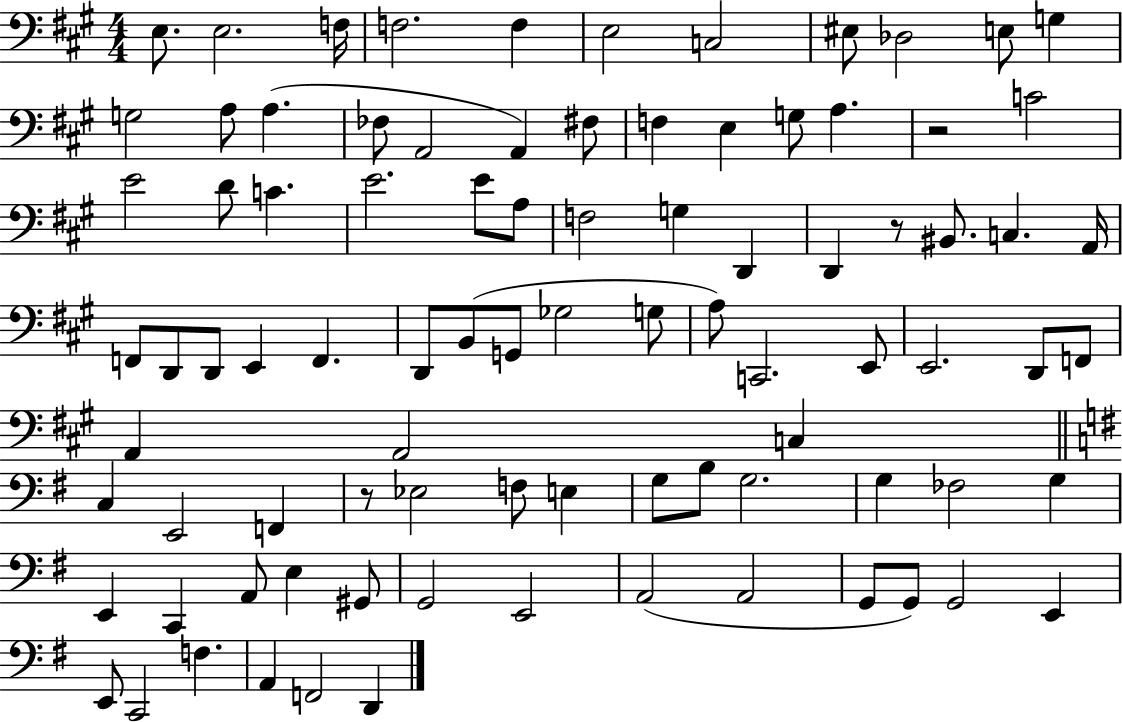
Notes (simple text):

E3/e. E3/h. F3/s F3/h. F3/q E3/h C3/h E#3/e Db3/h E3/e G3/q G3/h A3/e A3/q. Fb3/e A2/h A2/q F#3/e F3/q E3/q G3/e A3/q. R/h C4/h E4/h D4/e C4/q. E4/h. E4/e A3/e F3/h G3/q D2/q D2/q R/e B#2/e. C3/q. A2/s F2/e D2/e D2/e E2/q F2/q. D2/e B2/e G2/e Gb3/h G3/e A3/e C2/h. E2/e E2/h. D2/e F2/e A2/q A2/h C3/q C3/q E2/h F2/q R/e Eb3/h F3/e E3/q G3/e B3/e G3/h. G3/q Fb3/h G3/q E2/q C2/q A2/e E3/q G#2/e G2/h E2/h A2/h A2/h G2/e G2/e G2/h E2/q E2/e C2/h F3/q. A2/q F2/h D2/q